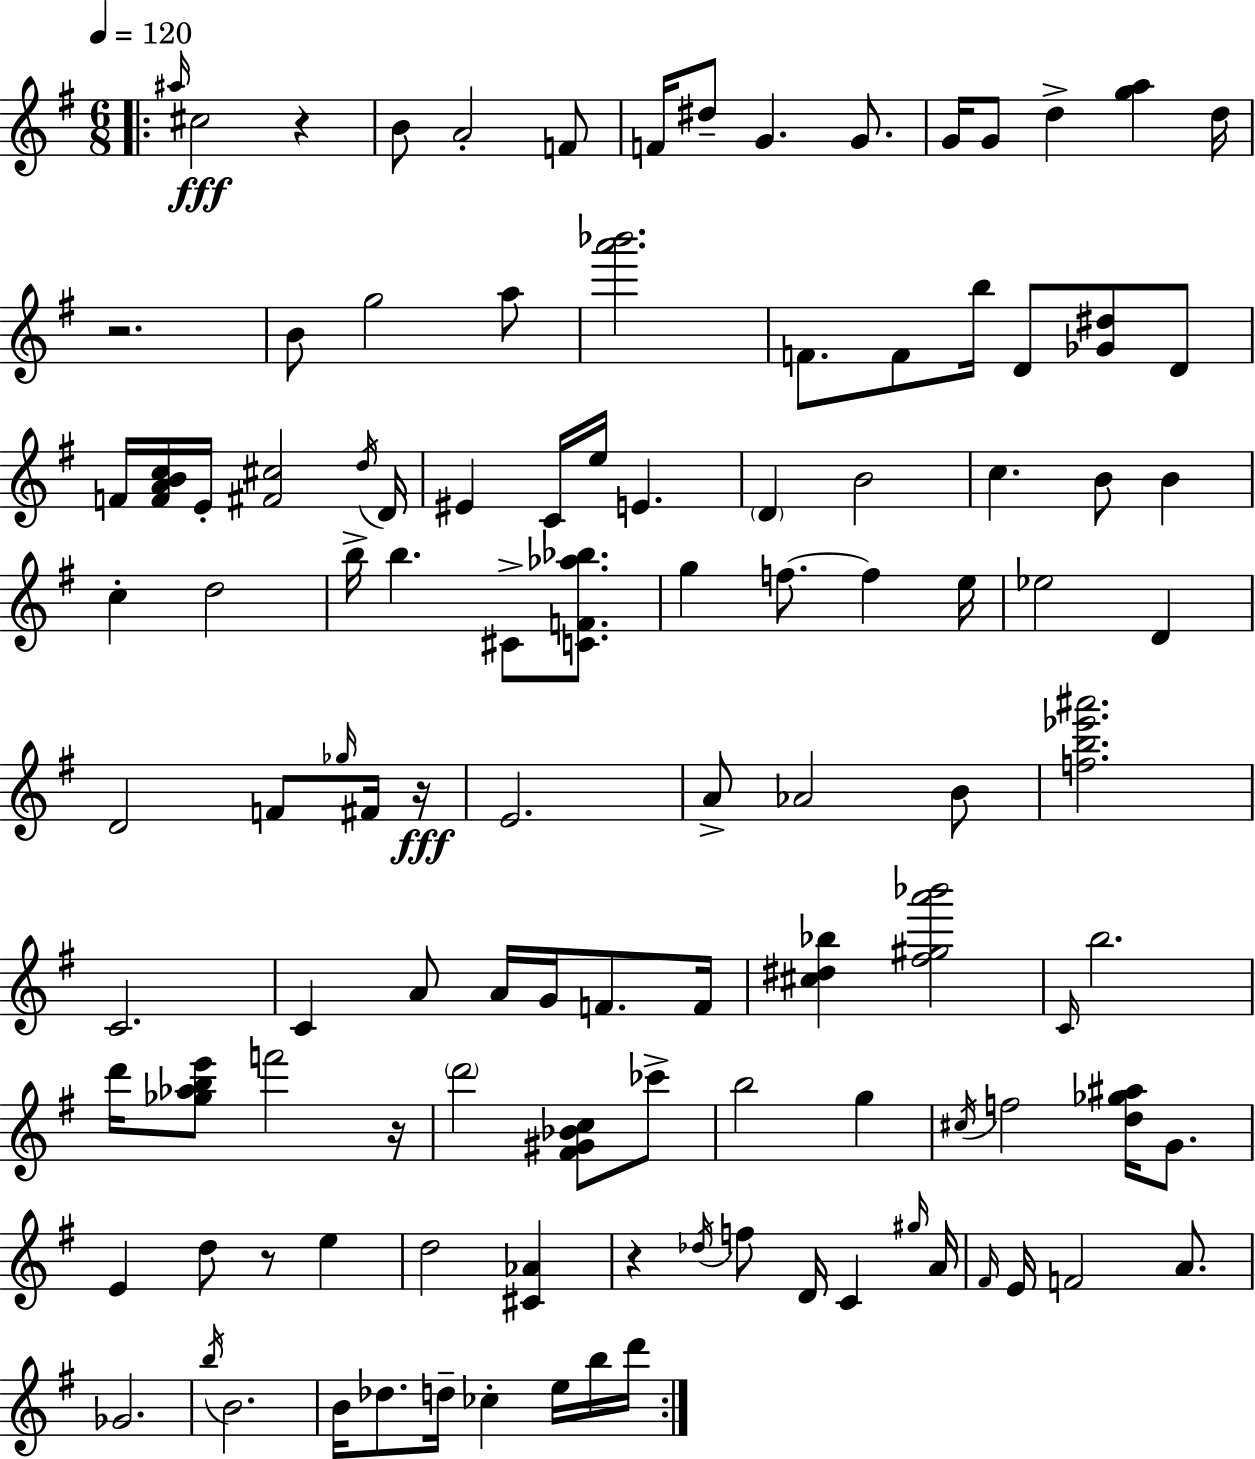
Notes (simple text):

{A#5/s} C#5/h R/q B4/e A4/h F4/e F4/s D#5/e G4/q. G4/e. G4/s G4/e D5/q [G5,A5]/q D5/s R/h. B4/e G5/h A5/e [A6,Bb6]/h. F4/e. F4/e B5/s D4/e [Gb4,D#5]/e D4/e F4/s [F4,A4,B4,C5]/s E4/s [F#4,C#5]/h {D5/s} D4/s E#4/q C4/s E5/s E4/q. D4/q B4/h C5/q. B4/e B4/q C5/q D5/h B5/s B5/q. C#4/e [C4,F4,Ab5,Bb5]/e. G5/q F5/e. F5/q E5/s Eb5/h D4/q D4/h F4/e {Gb5/s} F#4/s R/s E4/h. A4/e Ab4/h B4/e [F5,B5,Eb6,A#6]/h. C4/h. C4/q A4/e A4/s G4/s F4/e. F4/s [C#5,D#5,Bb5]/q [F#5,G#5,A6,Bb6]/h {C4/s} B5/h. D6/s [Gb5,Ab5,B5,E6]/e F6/h R/s D6/h [F#4,G#4,Bb4,C5]/e Cb6/e B5/h G5/q {C#5/s} F5/h [D5,Gb5,A#5]/s G4/e. E4/q D5/e R/e E5/q D5/h [C#4,Ab4]/q R/q {Db5/s} F5/e D4/s C4/q {G#5/s} A4/s {F#4/s} E4/s F4/h A4/e. Gb4/h. {B5/s} B4/h. B4/s Db5/e. D5/s Cb5/q E5/s B5/s D6/s